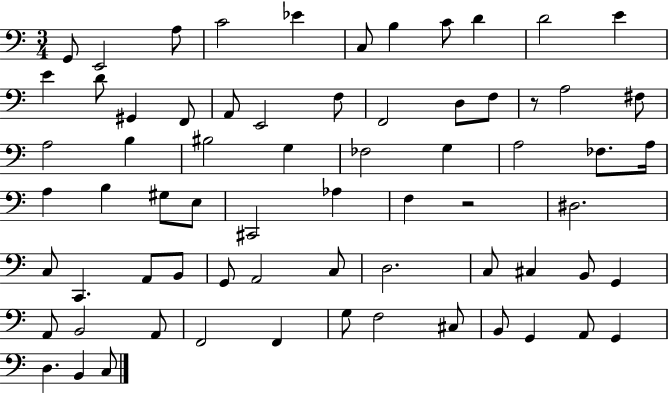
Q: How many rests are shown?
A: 2